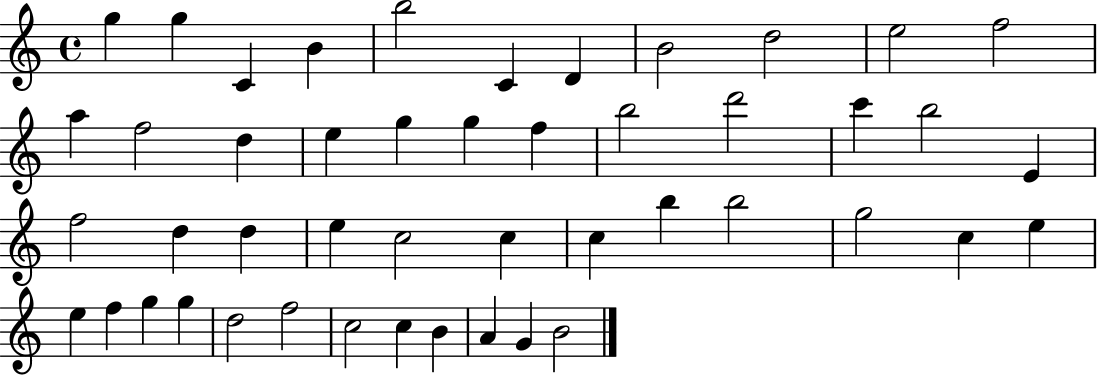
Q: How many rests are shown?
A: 0